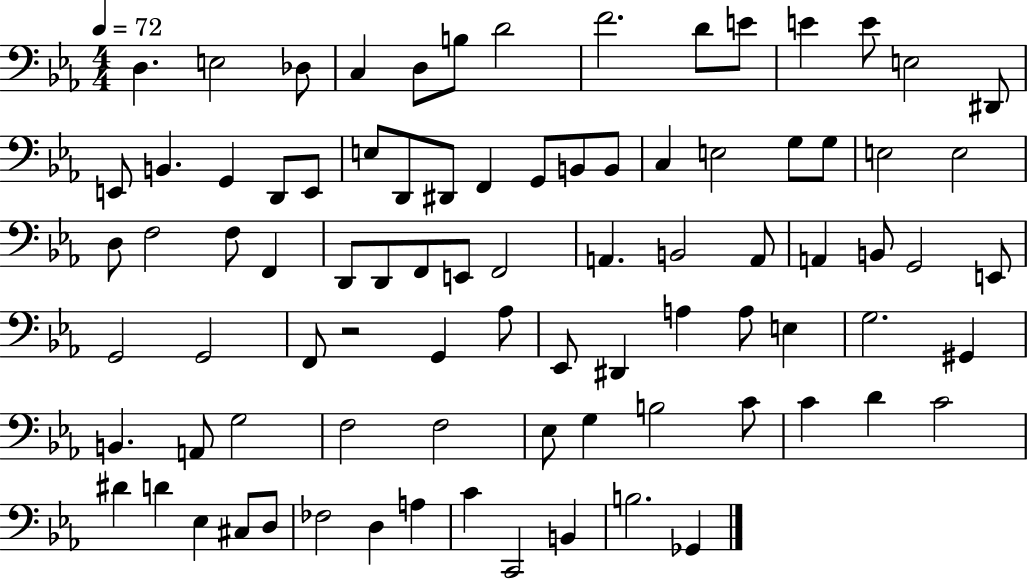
D3/q. E3/h Db3/e C3/q D3/e B3/e D4/h F4/h. D4/e E4/e E4/q E4/e E3/h D#2/e E2/e B2/q. G2/q D2/e E2/e E3/e D2/e D#2/e F2/q G2/e B2/e B2/e C3/q E3/h G3/e G3/e E3/h E3/h D3/e F3/h F3/e F2/q D2/e D2/e F2/e E2/e F2/h A2/q. B2/h A2/e A2/q B2/e G2/h E2/e G2/h G2/h F2/e R/h G2/q Ab3/e Eb2/e D#2/q A3/q A3/e E3/q G3/h. G#2/q B2/q. A2/e G3/h F3/h F3/h Eb3/e G3/q B3/h C4/e C4/q D4/q C4/h D#4/q D4/q Eb3/q C#3/e D3/e Fb3/h D3/q A3/q C4/q C2/h B2/q B3/h. Gb2/q